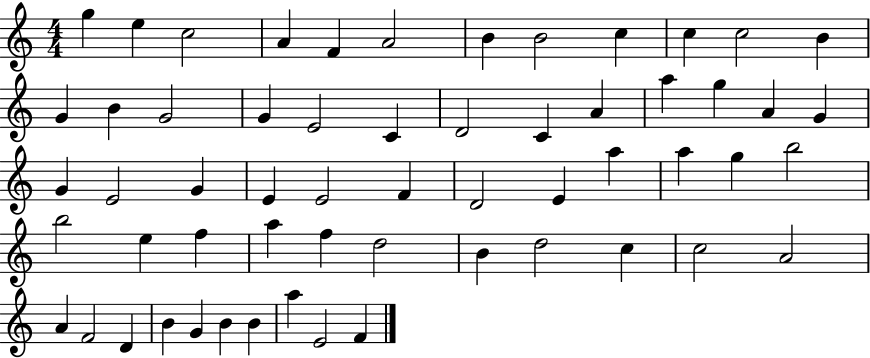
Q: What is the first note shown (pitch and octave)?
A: G5